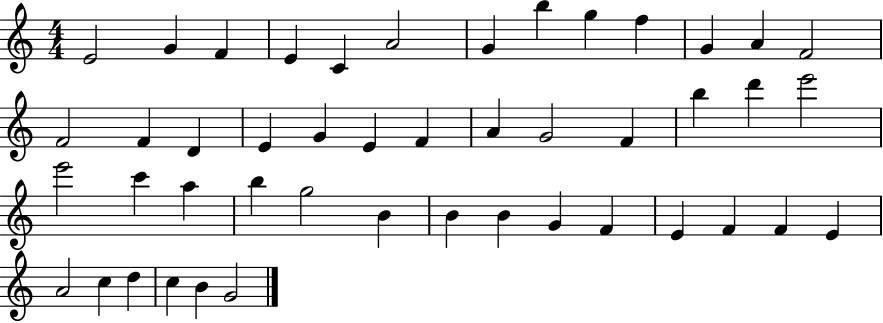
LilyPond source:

{
  \clef treble
  \numericTimeSignature
  \time 4/4
  \key c \major
  e'2 g'4 f'4 | e'4 c'4 a'2 | g'4 b''4 g''4 f''4 | g'4 a'4 f'2 | \break f'2 f'4 d'4 | e'4 g'4 e'4 f'4 | a'4 g'2 f'4 | b''4 d'''4 e'''2 | \break e'''2 c'''4 a''4 | b''4 g''2 b'4 | b'4 b'4 g'4 f'4 | e'4 f'4 f'4 e'4 | \break a'2 c''4 d''4 | c''4 b'4 g'2 | \bar "|."
}